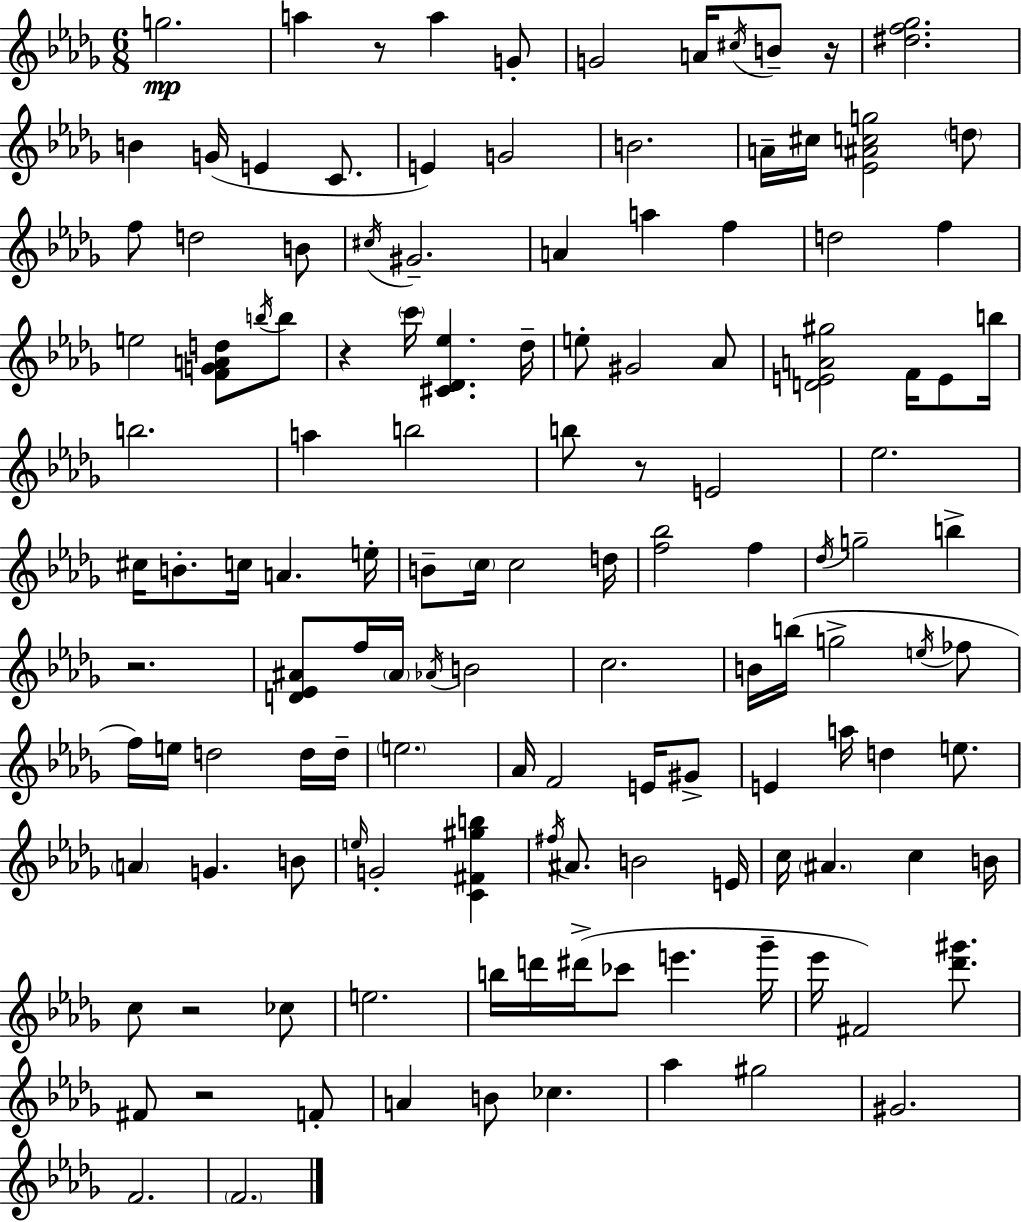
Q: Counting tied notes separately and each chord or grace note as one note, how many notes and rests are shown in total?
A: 132